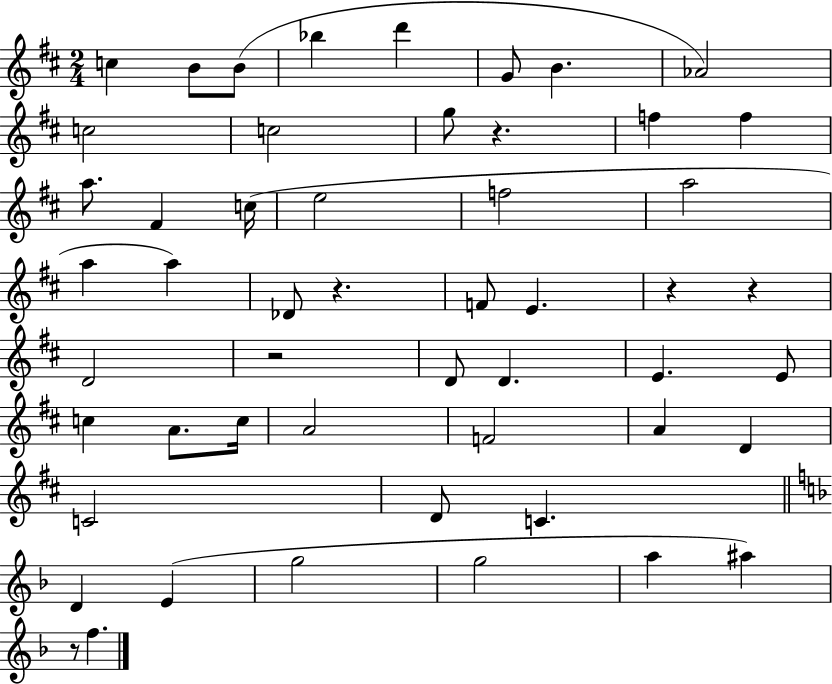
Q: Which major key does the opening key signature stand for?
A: D major